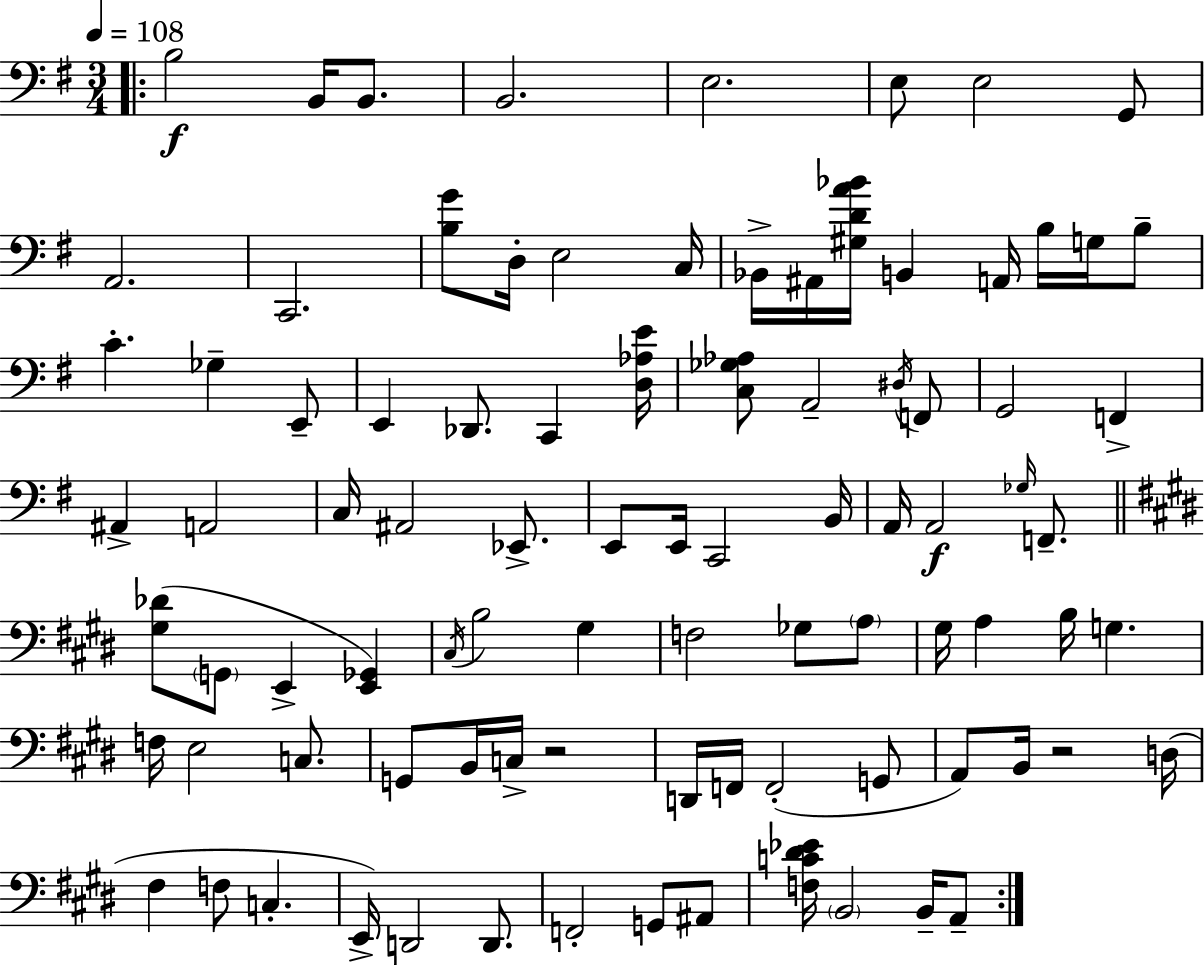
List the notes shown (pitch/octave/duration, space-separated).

B3/h B2/s B2/e. B2/h. E3/h. E3/e E3/h G2/e A2/h. C2/h. [B3,G4]/e D3/s E3/h C3/s Bb2/s A#2/s [G#3,D4,A4,Bb4]/s B2/q A2/s B3/s G3/s B3/e C4/q. Gb3/q E2/e E2/q Db2/e. C2/q [D3,Ab3,E4]/s [C3,Gb3,Ab3]/e A2/h {D#3/s} F2/e G2/h F2/q A#2/q A2/h C3/s A#2/h Eb2/e. E2/e E2/s C2/h B2/s A2/s A2/h {Gb3/s} F2/e. [G#3,Db4]/e G2/e E2/q [E2,Gb2]/q {C#3/s} B3/h G#3/q F3/h Gb3/e A3/e G#3/s A3/q B3/s G3/q. F3/s E3/h C3/e. G2/e B2/s C3/s R/h D2/s F2/s F2/h G2/e A2/e B2/s R/h D3/s F#3/q F3/e C3/q. E2/s D2/h D2/e. F2/h G2/e A#2/e [F3,C4,D#4,Eb4]/s B2/h B2/s A2/e